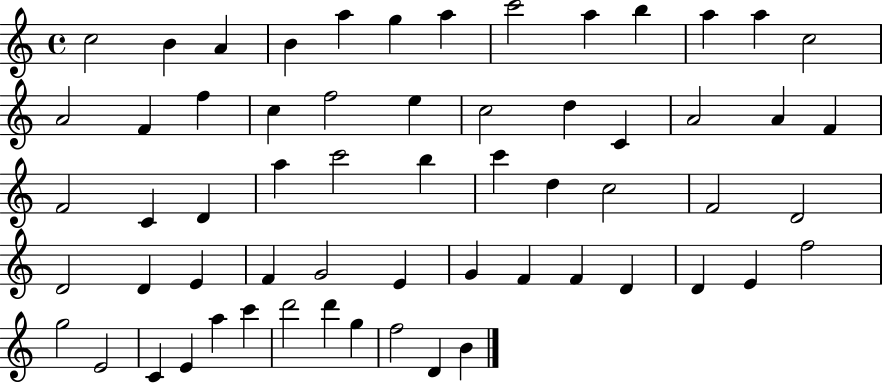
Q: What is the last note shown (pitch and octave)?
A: B4